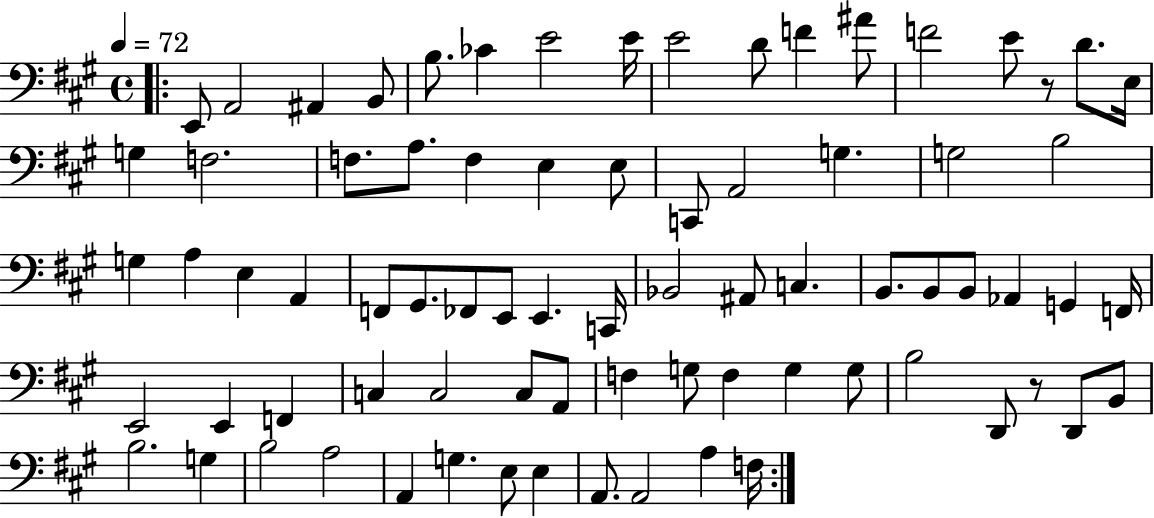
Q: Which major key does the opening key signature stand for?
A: A major